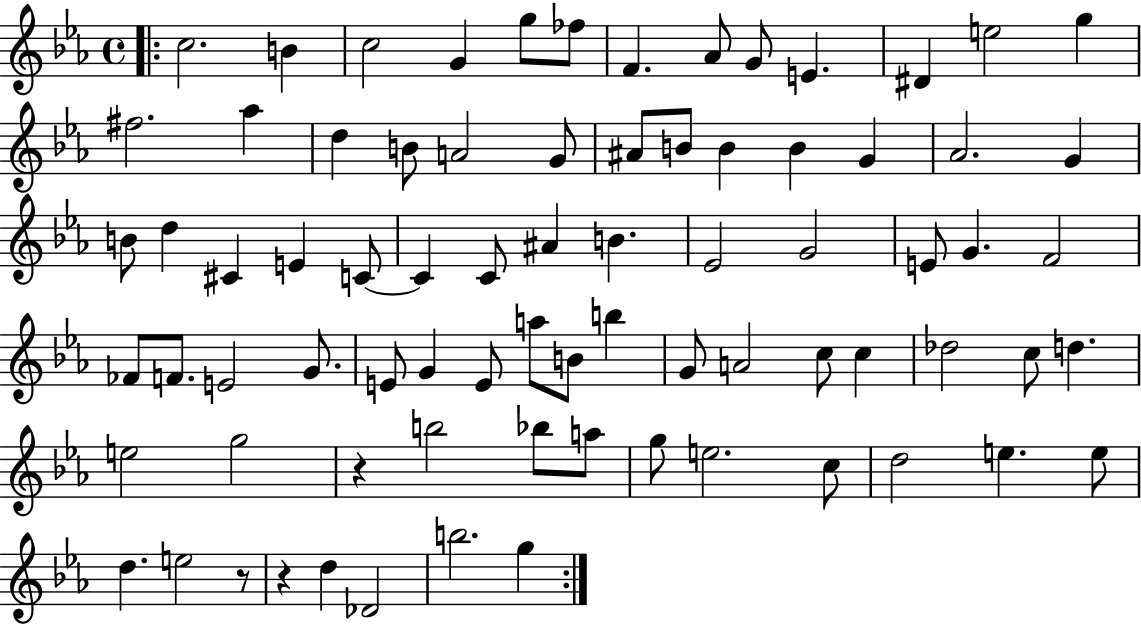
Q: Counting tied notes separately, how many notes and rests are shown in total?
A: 77